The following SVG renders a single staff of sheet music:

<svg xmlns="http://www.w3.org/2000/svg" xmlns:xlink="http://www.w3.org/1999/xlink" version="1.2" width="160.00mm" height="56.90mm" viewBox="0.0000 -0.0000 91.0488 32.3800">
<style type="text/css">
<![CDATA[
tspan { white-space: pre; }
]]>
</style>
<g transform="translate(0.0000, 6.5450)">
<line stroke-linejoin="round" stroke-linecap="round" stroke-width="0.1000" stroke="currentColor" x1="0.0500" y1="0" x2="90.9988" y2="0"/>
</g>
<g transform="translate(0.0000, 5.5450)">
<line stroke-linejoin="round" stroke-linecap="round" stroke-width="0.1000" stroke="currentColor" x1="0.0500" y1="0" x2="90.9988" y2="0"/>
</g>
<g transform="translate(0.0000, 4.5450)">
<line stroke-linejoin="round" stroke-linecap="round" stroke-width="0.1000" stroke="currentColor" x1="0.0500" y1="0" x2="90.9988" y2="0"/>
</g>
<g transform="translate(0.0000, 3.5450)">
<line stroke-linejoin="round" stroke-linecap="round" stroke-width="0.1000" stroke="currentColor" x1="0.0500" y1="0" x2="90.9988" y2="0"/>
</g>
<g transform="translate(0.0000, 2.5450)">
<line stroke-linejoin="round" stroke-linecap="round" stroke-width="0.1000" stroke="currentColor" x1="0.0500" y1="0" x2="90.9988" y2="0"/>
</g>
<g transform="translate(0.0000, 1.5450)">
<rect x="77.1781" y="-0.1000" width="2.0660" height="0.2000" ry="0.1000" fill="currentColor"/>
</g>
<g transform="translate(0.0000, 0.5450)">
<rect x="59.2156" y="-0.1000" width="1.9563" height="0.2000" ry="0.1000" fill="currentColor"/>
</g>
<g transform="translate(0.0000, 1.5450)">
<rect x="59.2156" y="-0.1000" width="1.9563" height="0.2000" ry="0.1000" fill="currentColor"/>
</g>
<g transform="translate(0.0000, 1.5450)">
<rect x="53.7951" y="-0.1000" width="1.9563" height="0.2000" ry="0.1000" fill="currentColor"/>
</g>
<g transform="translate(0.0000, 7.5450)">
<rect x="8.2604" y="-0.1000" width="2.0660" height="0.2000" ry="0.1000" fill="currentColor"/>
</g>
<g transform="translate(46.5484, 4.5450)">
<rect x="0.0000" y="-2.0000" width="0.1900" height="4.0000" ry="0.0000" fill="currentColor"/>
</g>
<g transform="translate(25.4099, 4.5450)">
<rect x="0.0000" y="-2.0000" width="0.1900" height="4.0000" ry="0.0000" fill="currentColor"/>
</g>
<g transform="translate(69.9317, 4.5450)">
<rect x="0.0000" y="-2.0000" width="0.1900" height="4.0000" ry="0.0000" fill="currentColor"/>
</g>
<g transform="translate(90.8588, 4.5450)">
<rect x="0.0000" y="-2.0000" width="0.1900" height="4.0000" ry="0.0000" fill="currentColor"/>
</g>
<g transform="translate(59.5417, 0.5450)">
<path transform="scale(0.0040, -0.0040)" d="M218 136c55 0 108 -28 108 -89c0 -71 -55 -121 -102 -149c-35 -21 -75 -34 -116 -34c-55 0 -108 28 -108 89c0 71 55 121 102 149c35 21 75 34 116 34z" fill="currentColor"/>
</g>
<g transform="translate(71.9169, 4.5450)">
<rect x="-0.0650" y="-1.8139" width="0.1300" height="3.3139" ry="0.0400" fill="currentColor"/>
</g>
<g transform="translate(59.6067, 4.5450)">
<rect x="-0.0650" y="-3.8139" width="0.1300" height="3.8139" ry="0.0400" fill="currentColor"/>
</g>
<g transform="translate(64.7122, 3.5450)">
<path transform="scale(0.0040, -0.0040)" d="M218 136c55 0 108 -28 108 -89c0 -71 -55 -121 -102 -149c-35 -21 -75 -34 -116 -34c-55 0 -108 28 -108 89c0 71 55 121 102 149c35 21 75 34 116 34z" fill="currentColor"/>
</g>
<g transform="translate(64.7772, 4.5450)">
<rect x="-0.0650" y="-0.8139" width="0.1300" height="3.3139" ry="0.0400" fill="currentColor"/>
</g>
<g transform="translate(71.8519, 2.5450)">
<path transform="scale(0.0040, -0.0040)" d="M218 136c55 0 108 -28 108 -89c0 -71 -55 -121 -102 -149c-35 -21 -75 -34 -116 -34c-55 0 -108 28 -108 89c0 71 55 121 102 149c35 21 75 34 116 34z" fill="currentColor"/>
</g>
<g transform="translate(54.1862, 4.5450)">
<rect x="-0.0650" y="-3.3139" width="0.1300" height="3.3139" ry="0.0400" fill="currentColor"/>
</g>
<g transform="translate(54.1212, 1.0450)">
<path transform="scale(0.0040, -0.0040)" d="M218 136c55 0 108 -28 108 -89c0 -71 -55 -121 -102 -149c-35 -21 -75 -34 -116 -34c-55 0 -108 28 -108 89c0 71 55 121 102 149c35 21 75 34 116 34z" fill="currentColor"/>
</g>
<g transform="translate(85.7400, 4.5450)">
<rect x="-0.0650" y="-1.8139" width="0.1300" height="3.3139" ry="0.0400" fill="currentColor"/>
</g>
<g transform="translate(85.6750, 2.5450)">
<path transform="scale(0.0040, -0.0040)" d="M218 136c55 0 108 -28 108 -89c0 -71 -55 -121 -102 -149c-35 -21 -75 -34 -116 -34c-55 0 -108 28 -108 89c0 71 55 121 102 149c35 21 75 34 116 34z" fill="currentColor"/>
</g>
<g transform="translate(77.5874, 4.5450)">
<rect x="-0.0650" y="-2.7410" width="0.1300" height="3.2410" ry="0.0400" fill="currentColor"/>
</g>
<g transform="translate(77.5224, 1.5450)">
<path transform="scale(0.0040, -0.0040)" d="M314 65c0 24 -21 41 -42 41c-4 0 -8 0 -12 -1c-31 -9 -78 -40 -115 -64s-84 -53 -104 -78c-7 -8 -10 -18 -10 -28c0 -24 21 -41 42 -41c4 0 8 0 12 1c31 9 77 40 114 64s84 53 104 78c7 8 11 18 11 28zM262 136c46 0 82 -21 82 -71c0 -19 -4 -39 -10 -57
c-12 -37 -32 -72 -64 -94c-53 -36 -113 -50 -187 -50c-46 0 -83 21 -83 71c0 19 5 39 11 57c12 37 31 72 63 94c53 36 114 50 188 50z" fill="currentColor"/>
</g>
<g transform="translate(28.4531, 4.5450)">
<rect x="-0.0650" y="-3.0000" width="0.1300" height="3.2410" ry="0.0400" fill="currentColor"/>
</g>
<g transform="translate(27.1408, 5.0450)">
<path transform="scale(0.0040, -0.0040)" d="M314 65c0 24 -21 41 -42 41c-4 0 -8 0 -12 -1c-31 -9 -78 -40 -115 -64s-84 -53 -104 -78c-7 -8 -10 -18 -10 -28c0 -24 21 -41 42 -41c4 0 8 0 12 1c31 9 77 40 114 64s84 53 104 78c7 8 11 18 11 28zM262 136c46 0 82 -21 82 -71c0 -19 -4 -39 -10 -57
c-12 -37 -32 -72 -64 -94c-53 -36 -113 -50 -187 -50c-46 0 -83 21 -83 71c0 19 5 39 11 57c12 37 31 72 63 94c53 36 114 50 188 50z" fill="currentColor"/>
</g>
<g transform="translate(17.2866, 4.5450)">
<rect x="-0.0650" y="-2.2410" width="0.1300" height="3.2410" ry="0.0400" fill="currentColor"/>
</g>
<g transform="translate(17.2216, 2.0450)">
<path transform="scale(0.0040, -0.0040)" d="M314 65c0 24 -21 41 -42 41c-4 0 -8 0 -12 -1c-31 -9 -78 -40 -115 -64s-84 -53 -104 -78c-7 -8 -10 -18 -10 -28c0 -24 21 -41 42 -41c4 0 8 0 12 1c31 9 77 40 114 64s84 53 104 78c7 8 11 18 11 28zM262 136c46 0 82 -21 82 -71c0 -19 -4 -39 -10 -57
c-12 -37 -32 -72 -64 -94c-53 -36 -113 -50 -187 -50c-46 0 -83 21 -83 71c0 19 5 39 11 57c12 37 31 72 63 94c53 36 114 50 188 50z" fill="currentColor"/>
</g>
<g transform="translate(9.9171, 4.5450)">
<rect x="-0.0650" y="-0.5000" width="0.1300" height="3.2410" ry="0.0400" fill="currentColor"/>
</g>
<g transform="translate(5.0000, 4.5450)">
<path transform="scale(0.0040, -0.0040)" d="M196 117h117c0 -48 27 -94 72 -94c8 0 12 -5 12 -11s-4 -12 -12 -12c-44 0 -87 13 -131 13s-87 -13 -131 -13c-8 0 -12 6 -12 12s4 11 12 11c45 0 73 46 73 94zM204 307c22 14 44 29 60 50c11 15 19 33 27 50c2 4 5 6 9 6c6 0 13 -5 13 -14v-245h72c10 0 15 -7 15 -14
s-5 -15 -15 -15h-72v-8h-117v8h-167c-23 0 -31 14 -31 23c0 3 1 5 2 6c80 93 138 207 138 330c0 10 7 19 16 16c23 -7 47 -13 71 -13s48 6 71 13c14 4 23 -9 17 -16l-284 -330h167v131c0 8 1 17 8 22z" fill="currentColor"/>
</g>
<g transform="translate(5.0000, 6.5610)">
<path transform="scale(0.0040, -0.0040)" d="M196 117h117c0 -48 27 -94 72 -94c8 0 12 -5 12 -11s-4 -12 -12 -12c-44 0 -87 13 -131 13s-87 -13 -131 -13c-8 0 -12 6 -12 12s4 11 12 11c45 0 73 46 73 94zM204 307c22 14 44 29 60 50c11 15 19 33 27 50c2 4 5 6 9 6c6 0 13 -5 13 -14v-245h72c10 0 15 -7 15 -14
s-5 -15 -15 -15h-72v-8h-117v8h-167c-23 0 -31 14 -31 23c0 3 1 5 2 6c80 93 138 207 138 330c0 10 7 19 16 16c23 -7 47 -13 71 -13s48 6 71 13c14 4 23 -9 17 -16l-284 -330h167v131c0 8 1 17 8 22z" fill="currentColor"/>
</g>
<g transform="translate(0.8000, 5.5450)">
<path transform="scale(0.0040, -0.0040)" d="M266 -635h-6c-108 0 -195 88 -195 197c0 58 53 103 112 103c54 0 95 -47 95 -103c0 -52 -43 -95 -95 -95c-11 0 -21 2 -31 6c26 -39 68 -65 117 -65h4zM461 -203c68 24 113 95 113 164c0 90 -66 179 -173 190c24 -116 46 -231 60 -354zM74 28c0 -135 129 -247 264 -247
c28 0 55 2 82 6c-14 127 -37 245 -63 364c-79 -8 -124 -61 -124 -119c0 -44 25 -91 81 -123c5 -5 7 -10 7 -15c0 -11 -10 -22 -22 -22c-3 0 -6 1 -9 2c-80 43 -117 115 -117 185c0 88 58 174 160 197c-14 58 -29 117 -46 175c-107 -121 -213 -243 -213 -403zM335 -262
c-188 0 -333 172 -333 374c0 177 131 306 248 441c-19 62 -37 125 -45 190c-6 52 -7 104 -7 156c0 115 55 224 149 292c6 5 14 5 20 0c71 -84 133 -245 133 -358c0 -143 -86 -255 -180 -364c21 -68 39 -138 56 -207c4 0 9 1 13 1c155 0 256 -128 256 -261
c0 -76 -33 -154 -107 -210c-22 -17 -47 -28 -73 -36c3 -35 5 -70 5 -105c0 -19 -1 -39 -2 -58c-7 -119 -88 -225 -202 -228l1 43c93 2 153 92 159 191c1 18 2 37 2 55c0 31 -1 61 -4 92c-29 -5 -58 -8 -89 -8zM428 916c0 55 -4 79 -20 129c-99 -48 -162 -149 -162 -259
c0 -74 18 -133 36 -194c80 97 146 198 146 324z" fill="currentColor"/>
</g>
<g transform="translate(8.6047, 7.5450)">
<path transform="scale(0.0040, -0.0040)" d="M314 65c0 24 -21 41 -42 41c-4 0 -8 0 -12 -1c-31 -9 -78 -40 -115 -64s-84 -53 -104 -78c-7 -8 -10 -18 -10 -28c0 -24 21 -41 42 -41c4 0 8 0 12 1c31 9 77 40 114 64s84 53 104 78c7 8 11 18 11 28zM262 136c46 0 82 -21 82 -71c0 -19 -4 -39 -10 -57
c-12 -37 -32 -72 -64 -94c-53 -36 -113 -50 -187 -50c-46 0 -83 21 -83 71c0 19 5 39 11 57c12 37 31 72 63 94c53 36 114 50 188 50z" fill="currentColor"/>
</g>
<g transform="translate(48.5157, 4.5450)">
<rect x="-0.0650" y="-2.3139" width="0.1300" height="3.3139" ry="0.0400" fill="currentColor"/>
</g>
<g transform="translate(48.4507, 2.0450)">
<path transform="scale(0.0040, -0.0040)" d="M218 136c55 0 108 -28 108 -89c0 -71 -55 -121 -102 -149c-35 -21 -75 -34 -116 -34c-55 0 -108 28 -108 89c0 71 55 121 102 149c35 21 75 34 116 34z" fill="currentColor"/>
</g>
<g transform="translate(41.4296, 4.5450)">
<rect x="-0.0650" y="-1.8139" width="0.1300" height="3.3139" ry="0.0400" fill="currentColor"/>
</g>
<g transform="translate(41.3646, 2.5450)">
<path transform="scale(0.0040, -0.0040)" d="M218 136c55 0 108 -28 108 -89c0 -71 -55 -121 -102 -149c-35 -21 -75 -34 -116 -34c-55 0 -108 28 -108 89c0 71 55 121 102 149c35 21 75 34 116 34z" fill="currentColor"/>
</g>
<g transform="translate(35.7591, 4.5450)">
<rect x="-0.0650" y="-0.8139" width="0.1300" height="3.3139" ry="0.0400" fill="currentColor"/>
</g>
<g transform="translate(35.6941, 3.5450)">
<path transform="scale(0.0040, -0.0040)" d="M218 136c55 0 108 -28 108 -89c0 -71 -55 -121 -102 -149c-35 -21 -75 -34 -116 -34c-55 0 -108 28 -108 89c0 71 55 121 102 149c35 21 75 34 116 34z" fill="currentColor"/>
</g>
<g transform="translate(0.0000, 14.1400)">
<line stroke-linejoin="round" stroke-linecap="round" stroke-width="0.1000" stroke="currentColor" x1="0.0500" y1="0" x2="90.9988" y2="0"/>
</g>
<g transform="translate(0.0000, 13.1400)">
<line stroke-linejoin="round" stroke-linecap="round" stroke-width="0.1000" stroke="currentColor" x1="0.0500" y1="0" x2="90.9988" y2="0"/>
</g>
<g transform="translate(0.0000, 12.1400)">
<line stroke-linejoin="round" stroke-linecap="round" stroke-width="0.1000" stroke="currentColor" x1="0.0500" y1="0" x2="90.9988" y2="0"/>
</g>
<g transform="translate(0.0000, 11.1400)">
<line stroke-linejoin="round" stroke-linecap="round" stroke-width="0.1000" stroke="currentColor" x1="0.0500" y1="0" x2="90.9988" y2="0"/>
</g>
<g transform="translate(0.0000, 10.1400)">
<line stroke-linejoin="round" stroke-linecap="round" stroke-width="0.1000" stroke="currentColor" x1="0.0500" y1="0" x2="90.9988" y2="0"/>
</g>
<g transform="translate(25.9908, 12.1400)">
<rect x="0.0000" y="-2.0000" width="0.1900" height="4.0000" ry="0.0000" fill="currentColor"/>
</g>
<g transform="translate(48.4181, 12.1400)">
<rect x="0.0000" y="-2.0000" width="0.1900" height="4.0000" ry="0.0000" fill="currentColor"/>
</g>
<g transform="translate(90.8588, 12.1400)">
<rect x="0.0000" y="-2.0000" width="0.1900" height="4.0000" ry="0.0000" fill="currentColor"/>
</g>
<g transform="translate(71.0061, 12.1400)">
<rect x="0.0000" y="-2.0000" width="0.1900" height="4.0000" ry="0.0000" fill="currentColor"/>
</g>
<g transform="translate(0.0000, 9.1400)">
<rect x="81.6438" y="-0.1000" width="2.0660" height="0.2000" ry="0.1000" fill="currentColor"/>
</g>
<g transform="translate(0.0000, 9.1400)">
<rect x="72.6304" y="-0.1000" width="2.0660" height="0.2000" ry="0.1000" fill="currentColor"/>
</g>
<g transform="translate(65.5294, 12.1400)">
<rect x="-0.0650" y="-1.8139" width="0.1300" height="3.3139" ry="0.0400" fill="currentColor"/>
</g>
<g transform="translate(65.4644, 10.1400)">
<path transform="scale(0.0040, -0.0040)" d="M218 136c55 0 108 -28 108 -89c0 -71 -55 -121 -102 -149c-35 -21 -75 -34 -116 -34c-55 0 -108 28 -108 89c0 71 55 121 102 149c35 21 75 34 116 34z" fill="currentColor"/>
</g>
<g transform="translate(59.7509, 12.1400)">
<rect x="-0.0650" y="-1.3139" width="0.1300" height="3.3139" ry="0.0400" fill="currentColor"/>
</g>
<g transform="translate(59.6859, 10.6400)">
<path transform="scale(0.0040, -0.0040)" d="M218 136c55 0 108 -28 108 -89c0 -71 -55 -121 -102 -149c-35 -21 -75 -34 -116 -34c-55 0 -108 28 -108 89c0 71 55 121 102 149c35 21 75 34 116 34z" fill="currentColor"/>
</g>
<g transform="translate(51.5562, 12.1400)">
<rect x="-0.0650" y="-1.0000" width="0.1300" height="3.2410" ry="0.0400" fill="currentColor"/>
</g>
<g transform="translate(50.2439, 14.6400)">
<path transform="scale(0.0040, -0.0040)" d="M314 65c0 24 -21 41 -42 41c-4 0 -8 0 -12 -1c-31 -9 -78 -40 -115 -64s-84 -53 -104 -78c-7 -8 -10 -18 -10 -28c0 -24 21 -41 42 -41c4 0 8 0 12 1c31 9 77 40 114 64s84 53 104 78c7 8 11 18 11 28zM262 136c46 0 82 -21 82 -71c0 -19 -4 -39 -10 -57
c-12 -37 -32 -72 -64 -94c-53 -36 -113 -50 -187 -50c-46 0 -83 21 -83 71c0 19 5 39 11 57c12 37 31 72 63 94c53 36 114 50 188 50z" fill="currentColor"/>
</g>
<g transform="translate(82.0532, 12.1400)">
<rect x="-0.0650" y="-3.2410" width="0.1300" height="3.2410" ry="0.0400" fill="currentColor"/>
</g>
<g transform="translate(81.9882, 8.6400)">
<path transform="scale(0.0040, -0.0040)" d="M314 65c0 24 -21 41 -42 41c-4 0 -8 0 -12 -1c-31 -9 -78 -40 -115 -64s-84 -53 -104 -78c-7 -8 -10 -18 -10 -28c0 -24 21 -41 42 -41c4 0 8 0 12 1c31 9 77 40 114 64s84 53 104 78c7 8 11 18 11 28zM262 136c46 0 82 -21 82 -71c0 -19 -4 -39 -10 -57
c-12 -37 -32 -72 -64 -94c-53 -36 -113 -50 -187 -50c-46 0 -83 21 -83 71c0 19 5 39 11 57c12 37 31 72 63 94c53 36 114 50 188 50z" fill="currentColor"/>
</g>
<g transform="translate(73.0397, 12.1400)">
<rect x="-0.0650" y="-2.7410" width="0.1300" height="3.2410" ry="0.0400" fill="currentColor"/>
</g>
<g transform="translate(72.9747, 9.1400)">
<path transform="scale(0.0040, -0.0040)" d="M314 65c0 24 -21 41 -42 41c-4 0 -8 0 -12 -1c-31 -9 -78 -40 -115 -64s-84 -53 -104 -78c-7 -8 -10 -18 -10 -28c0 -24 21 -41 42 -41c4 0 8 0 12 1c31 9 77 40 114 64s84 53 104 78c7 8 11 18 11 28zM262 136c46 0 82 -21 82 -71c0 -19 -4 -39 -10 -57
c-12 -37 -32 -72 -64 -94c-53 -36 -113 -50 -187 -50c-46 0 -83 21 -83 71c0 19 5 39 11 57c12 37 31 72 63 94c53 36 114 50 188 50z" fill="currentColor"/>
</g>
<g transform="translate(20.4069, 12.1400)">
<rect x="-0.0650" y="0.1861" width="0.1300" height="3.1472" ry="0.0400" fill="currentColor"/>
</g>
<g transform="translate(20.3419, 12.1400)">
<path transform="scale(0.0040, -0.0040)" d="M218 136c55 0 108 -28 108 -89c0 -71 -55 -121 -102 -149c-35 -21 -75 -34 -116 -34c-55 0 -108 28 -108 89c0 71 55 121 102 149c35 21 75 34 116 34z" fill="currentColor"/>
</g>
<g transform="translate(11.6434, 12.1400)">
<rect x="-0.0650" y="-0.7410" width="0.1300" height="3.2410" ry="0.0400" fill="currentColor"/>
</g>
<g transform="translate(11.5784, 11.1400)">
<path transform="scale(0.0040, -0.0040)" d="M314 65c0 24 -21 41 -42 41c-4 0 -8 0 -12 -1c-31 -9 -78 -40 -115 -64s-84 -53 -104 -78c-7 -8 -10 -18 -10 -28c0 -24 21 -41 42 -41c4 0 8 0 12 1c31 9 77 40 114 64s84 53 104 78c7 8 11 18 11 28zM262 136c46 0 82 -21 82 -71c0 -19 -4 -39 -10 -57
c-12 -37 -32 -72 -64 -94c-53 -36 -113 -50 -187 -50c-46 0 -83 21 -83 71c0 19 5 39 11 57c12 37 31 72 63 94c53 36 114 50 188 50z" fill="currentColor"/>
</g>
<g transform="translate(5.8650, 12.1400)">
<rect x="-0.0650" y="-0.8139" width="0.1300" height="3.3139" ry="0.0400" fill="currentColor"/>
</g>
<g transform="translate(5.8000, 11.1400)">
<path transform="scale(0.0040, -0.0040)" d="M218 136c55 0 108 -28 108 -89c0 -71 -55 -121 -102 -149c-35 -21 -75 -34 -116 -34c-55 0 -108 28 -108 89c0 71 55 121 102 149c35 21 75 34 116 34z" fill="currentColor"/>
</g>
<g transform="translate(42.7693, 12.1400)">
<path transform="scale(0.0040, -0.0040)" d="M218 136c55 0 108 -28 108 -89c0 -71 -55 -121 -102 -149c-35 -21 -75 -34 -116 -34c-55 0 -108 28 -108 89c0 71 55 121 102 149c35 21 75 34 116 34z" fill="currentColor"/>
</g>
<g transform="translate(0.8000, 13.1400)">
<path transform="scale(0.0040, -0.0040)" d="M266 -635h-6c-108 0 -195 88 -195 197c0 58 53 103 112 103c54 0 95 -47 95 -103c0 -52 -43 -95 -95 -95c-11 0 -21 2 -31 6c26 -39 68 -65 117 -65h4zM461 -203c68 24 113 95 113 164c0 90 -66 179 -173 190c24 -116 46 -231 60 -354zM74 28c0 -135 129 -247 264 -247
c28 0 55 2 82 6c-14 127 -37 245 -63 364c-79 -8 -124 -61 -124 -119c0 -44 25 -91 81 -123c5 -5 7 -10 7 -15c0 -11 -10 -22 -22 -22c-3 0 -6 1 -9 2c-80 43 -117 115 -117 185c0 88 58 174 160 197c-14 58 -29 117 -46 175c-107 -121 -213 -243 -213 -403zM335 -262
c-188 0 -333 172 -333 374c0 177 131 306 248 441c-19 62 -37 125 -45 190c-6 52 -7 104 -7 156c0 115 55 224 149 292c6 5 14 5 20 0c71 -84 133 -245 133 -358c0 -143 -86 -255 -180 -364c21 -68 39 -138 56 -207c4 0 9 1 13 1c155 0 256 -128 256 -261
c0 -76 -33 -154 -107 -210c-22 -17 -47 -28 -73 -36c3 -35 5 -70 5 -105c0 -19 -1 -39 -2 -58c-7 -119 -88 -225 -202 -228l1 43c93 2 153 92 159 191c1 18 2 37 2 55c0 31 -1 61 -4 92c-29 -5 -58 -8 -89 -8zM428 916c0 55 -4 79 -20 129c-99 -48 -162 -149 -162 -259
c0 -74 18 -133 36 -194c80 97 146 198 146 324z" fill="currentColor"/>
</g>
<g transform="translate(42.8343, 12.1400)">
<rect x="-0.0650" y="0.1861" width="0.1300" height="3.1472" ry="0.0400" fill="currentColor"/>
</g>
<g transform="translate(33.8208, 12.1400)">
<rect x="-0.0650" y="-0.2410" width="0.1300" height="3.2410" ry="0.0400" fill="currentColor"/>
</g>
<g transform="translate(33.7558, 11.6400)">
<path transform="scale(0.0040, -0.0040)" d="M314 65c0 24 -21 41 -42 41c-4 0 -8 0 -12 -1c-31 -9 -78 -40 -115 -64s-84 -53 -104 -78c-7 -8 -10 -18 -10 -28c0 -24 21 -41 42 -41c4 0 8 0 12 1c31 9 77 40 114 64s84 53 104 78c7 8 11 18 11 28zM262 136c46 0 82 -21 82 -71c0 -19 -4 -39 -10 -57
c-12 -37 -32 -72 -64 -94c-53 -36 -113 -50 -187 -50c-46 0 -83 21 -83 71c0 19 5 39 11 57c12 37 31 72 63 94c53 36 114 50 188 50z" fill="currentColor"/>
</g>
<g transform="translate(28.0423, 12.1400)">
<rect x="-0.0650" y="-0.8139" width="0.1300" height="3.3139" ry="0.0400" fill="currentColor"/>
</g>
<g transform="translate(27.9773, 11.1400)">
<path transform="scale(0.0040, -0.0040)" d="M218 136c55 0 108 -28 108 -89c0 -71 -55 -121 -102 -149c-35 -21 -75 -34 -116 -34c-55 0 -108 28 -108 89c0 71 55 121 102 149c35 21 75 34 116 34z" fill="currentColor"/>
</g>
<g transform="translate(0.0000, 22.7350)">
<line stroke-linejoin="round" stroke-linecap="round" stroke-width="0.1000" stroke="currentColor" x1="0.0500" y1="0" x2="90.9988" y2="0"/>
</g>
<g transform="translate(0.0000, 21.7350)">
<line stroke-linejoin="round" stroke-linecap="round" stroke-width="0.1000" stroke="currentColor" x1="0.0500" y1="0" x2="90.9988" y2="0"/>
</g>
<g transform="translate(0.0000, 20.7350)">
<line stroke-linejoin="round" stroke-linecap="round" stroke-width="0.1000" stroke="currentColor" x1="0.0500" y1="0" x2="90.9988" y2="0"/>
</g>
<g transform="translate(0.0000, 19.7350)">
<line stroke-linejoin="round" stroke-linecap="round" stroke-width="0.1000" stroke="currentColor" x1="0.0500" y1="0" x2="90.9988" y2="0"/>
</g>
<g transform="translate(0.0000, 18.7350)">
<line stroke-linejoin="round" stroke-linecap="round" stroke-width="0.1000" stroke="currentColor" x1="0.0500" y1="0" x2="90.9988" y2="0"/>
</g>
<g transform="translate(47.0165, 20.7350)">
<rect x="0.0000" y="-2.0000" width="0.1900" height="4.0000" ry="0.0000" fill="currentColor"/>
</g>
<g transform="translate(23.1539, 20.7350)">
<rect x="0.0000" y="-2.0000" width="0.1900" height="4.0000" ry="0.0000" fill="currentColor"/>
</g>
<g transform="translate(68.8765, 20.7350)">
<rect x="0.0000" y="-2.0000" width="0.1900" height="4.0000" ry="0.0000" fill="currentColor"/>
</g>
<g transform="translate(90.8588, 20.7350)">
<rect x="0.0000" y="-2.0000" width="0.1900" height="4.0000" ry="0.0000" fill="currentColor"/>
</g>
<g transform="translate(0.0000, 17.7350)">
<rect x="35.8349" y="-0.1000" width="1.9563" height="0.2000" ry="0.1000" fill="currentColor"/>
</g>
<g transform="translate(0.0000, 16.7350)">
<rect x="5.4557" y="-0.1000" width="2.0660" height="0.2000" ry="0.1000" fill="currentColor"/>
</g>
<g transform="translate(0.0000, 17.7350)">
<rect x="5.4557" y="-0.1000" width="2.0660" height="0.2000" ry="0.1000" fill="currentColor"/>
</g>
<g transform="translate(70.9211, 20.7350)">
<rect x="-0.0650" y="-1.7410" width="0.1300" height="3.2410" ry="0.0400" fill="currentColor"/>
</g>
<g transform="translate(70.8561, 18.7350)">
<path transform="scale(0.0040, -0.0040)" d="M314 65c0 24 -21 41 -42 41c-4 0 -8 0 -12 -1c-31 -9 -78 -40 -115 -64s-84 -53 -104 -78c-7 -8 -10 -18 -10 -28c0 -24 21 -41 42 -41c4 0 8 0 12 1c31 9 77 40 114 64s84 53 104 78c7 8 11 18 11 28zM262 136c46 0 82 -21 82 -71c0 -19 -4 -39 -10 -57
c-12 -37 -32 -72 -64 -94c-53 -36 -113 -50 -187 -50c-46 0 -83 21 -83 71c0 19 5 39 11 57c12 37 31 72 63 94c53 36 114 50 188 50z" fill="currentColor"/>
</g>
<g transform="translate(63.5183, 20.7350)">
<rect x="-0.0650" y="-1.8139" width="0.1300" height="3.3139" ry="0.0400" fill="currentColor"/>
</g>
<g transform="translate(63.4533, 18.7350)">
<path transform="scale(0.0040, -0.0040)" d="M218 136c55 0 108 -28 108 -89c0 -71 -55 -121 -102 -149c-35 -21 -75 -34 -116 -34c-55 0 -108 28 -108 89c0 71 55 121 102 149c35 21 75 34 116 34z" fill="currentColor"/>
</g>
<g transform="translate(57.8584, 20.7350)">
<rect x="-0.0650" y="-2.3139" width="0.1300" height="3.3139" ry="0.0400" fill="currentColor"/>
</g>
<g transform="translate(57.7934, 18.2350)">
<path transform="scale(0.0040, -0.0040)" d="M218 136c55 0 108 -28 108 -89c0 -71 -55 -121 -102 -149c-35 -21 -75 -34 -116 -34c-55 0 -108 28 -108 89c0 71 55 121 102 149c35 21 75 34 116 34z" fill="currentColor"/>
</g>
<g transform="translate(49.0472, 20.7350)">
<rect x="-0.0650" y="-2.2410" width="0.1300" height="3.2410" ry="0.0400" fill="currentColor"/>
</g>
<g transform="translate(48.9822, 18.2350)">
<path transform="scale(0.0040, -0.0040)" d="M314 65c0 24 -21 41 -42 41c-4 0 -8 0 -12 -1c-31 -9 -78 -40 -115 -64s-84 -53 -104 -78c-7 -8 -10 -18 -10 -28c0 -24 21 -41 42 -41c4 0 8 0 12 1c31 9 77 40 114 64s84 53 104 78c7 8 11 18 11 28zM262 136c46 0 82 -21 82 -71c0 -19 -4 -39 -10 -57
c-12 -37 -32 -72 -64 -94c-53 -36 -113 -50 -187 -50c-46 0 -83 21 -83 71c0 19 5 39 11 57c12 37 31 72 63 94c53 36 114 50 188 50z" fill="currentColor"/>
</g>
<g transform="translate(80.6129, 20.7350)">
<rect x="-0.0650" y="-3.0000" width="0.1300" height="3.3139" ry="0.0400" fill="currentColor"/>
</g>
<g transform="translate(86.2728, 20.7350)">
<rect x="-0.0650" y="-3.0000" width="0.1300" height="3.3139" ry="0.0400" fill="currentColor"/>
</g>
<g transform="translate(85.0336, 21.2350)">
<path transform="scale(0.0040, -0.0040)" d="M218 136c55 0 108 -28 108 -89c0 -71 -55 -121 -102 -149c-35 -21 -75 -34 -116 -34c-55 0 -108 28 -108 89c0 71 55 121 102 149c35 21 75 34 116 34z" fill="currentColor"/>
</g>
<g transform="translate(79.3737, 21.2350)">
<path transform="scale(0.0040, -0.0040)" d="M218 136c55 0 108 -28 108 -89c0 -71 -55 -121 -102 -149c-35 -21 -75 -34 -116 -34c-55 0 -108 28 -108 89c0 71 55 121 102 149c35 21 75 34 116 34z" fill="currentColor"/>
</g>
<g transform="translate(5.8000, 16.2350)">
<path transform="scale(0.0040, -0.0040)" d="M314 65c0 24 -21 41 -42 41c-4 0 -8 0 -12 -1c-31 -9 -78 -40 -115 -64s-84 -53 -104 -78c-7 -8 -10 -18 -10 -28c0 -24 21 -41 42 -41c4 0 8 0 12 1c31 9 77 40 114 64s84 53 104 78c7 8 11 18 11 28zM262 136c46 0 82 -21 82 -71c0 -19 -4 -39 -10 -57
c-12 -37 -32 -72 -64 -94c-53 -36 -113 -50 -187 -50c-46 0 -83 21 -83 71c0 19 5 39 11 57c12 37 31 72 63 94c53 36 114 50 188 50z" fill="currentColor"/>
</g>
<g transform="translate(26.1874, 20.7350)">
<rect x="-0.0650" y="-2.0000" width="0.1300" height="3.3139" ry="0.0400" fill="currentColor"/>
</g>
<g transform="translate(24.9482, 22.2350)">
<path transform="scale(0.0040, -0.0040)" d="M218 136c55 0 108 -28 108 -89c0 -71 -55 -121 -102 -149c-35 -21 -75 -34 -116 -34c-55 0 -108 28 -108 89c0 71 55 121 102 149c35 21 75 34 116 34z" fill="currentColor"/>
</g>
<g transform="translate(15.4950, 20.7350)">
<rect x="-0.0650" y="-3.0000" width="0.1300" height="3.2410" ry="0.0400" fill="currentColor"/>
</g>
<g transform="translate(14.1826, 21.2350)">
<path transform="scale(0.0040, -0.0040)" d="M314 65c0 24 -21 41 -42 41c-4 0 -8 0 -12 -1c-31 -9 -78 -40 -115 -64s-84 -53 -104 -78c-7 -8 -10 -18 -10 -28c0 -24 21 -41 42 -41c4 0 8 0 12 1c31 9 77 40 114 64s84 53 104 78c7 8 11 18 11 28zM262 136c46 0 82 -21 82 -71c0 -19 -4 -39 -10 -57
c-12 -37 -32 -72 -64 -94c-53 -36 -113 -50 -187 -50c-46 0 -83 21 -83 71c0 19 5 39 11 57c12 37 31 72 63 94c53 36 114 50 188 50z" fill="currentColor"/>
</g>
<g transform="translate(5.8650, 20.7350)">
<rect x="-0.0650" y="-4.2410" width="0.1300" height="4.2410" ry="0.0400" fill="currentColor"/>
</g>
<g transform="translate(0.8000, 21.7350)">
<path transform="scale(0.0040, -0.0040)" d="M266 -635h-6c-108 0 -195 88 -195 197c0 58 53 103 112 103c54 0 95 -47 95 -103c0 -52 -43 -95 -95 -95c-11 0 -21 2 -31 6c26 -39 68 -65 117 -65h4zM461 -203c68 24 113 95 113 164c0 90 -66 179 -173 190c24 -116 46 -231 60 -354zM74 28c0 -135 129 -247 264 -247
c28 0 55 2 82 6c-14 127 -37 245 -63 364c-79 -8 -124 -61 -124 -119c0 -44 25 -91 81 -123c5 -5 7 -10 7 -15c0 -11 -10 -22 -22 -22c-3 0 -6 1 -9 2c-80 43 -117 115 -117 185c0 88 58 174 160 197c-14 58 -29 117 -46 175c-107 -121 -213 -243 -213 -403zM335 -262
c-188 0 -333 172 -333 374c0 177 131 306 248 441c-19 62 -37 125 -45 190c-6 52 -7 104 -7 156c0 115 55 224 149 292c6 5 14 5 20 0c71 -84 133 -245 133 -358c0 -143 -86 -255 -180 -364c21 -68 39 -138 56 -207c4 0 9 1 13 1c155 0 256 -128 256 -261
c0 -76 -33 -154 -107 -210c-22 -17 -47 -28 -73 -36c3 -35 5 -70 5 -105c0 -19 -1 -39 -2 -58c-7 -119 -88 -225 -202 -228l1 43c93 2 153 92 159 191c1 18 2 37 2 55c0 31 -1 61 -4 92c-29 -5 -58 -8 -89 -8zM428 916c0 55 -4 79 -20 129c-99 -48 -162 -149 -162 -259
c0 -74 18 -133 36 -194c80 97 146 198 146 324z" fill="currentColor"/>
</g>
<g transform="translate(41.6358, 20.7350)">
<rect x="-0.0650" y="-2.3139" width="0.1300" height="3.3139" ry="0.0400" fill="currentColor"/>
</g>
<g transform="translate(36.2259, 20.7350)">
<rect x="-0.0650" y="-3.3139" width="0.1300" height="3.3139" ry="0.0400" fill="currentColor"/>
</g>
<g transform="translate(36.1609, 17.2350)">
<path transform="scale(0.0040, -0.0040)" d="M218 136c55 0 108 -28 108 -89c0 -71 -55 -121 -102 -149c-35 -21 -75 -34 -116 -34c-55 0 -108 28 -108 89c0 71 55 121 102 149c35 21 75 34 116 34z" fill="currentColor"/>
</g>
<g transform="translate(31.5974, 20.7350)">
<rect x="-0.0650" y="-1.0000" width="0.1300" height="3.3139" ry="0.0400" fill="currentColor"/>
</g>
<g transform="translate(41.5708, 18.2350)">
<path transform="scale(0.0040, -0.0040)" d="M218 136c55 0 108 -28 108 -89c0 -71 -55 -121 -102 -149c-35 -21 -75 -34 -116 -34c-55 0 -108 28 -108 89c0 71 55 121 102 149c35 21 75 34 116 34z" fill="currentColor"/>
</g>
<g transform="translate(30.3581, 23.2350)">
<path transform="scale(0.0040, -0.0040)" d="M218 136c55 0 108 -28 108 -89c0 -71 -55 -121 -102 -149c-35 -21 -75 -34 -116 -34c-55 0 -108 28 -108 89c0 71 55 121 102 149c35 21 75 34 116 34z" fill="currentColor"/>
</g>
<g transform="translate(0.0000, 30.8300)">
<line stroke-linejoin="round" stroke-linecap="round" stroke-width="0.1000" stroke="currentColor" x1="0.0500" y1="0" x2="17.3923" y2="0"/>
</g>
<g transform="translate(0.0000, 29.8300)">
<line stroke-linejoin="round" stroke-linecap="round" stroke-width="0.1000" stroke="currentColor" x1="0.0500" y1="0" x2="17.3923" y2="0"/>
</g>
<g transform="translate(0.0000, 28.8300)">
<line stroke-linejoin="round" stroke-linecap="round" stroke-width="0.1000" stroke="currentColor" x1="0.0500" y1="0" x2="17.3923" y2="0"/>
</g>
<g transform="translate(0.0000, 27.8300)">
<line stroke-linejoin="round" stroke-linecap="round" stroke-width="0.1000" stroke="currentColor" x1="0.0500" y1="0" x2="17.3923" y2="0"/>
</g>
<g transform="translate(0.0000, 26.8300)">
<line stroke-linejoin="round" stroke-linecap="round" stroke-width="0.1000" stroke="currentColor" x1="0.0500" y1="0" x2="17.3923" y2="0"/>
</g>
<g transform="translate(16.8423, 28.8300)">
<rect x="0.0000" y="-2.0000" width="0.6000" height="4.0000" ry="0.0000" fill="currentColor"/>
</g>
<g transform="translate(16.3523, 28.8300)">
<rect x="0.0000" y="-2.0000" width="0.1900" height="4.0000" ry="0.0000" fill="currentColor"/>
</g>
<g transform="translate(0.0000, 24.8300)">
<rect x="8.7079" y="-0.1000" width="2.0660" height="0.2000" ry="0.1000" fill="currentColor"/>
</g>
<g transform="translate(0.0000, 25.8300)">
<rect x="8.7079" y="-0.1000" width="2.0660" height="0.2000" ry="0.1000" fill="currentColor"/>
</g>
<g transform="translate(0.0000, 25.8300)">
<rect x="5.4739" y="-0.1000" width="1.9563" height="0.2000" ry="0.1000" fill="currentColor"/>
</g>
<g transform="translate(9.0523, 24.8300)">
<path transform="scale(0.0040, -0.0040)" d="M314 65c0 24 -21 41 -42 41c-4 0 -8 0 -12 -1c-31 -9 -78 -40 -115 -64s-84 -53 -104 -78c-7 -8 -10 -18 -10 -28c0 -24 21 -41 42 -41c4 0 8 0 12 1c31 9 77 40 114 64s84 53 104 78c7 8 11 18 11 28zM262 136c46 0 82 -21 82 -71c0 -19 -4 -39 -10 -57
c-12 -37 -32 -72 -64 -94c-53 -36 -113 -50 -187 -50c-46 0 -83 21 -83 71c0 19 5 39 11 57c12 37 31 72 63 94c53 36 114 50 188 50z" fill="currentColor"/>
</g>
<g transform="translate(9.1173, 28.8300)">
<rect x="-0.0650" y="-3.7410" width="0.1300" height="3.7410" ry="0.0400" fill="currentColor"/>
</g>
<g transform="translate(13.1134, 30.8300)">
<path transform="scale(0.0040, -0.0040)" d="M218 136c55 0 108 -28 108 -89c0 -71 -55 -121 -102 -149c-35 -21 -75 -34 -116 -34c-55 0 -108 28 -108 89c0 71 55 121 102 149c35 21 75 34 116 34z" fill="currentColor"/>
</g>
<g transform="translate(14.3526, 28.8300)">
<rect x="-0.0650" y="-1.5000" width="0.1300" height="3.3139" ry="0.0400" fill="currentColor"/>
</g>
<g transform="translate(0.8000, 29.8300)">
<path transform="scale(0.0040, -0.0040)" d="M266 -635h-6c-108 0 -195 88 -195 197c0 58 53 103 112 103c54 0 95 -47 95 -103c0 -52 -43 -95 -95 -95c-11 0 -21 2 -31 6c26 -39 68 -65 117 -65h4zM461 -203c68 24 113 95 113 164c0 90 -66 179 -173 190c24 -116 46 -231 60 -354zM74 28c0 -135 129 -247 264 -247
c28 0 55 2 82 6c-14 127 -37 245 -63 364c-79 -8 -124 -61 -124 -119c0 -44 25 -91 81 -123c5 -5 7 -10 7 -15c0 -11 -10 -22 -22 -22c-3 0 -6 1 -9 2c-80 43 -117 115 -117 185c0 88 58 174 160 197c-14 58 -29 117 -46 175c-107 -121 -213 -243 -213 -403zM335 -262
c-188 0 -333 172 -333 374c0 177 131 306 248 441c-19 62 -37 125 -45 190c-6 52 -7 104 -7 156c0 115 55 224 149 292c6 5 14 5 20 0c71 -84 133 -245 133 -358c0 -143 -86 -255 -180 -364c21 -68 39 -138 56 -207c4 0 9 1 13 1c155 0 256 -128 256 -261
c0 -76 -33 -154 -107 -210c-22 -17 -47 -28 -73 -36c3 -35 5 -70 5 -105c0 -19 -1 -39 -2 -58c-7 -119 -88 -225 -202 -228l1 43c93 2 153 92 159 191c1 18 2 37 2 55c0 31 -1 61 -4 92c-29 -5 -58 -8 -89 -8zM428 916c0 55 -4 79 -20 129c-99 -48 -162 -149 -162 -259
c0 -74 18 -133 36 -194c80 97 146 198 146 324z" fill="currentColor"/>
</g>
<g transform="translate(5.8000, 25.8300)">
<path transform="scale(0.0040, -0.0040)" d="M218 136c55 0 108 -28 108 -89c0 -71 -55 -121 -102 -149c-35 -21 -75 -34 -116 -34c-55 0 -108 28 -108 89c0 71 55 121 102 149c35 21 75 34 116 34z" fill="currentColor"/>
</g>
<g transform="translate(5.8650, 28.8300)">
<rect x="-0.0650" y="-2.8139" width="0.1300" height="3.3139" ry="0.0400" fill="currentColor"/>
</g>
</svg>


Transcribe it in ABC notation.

X:1
T:
M:4/4
L:1/8
K:C
C4 g4 | A4 d2 f2 | g2 b2 c'2 d2 | f2 a4 f2 |
d2 d4 B2 | d2 c4 B2 | D4 e2 f2 | a4 b4 |
d'4 A4 | F2 D2 b2 g2 | g4 g2 f2 | f4 A2 A2 |
a2 c'4 E2 |]